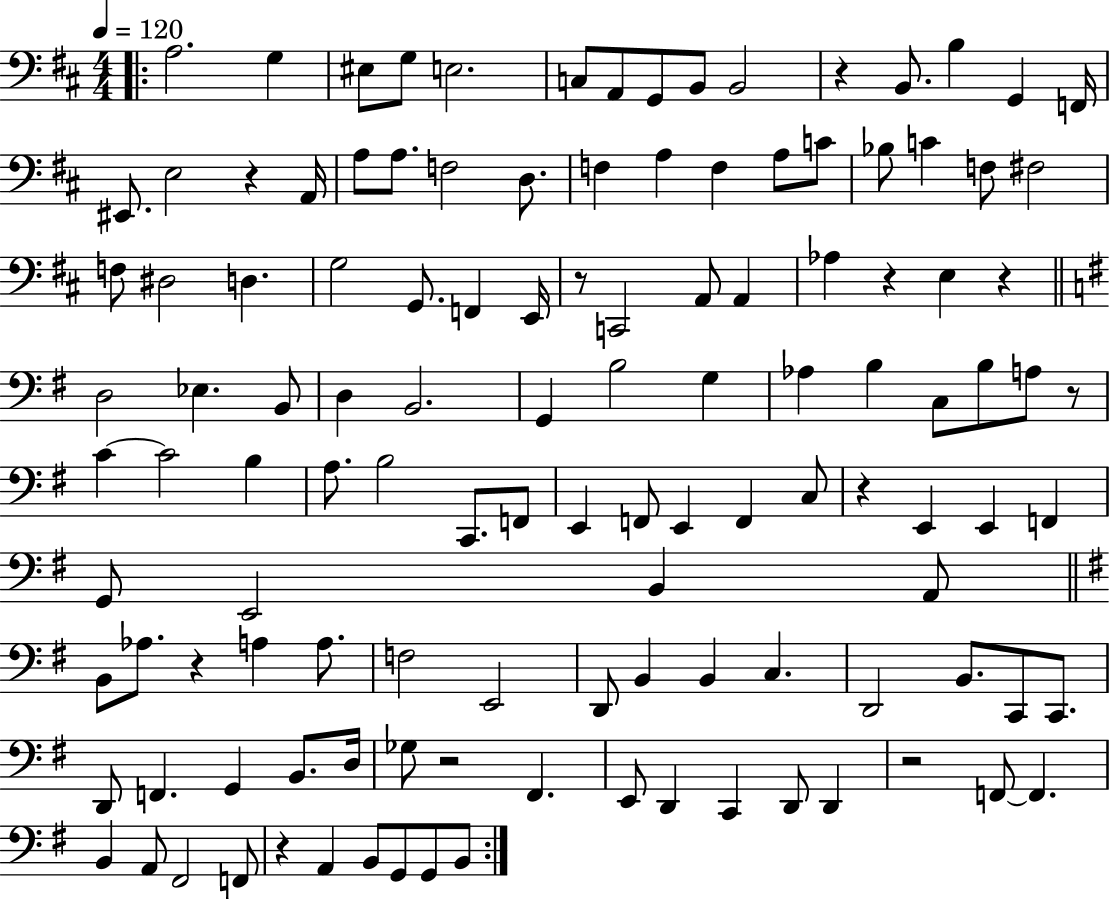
X:1
T:
M:4/4
L:1/8
Q:1/4=120
K:D clef=bass
|: A,6 G,2 | ^E, G, =E,6 | =C, A,, G,, B,, B,,4 | z2 B,,3/2 B,2 G,,2 =F,,/2 |
^E,,3/2 =E,4 z2 A,,/2 | A, A,3/2 =F,4 D,3/2 | =F,2 A,2 =F,2 A, =C | _B, =C2 =F, ^F,4 |
=F, ^D,4 =D,3 | G,4 G,,3/2 =F,,2 E,,/2 | z =C,,4 A,, A,,2 | _A,2 z2 E,2 z2 ||
K:G clef=bass
D,4 _E,3 B,, | D,2 B,,6 | G,,2 B,4 G,2 | _A,2 B,2 C, B, =A, z |
C2- C4 B,2 | A,3/2 B,4 C,,3/2 =F,, | E,,2 =F,, E,,2 =F,,2 C, | z2 E,,2 E,,2 =F,,2 |
G,, E,,4 B,,2 A,, ||
K:G clef=bass
B,, _A,3/2 z2 =A,2 =A,3/2 | =F,4 E,,4 | D,, B,,2 B,,2 C,3 | D,,4 B,,3/2 C,, C,,3/2 |
D,, =F,,3 G,,2 B,,3/2 D,/2 | _G, z4 F,,3 | E,, D,,2 C,,2 D,, D,,2 | z4 =F,,- =F,,3 |
B,,2 A,, F,,4 =F,, | z2 A,,2 B,, G,, G,, B,, :|